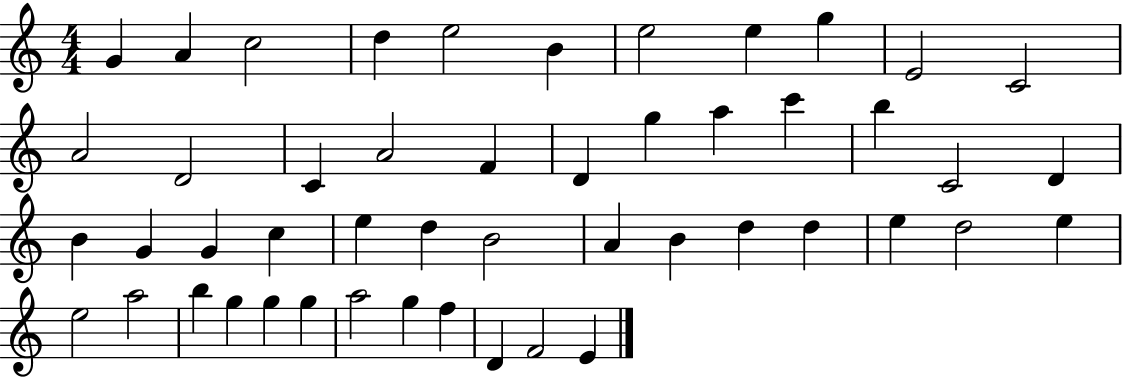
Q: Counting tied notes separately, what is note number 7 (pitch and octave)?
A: E5